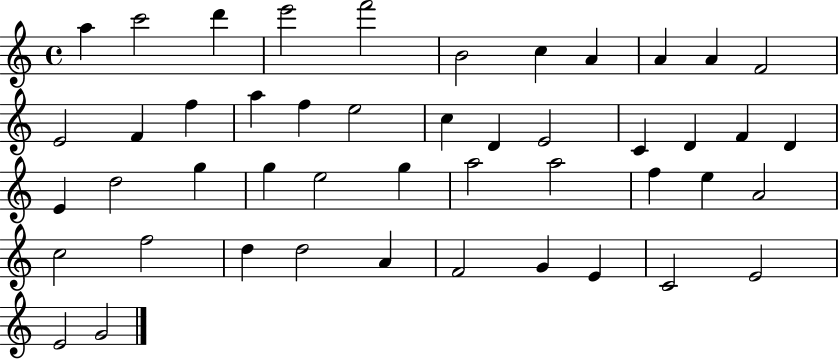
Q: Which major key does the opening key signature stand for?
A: C major